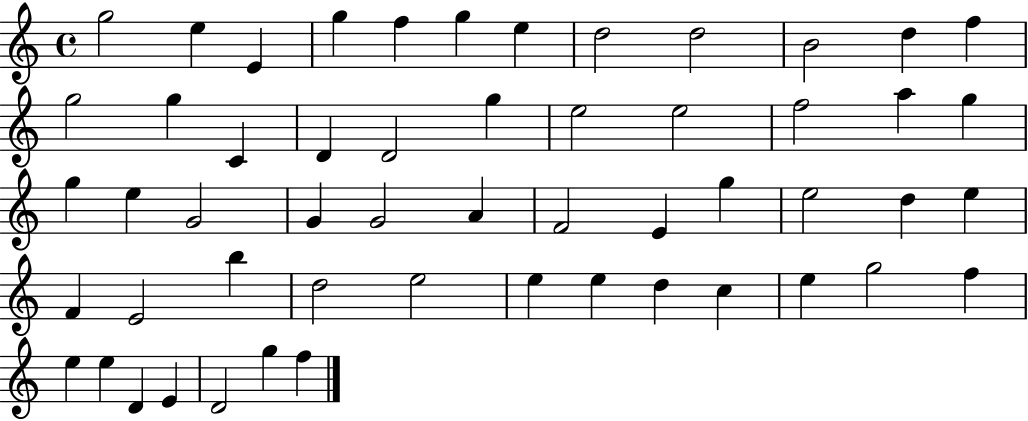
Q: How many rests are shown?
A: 0